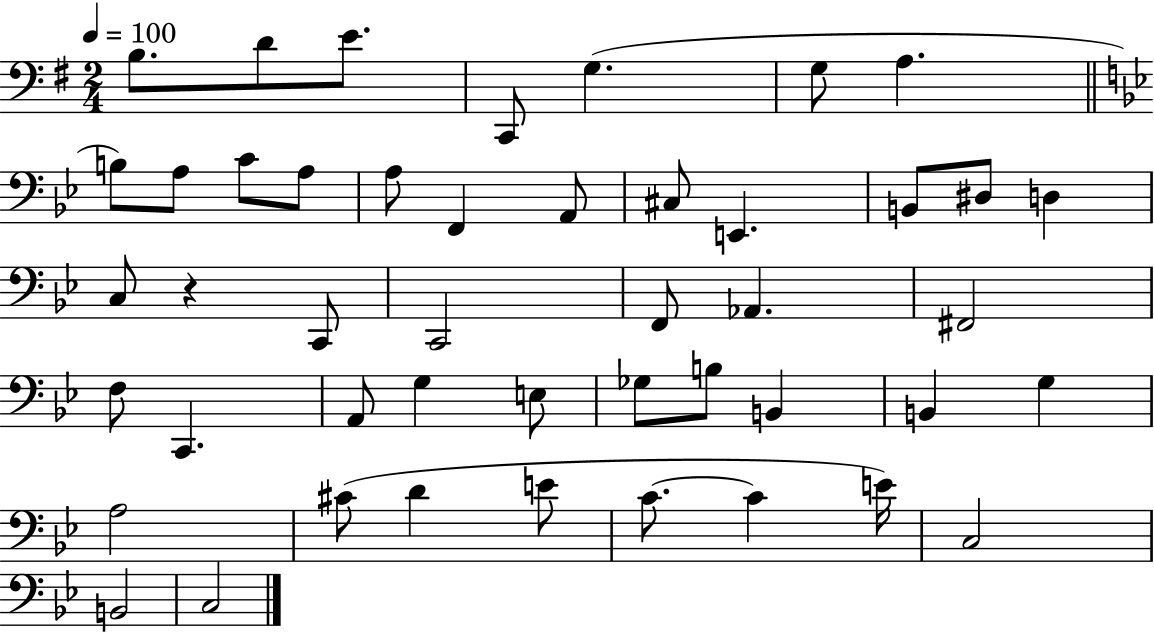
X:1
T:
M:2/4
L:1/8
Q:1/4=100
K:G clef=bass
B,3/2 D E3/2 | C,, (G,3 | G, A,3 ||
K:Bb clef=bass
=B,) A, C A, | A, F,,2 A,, | ^C, =E,,3 | =B,, ^D, =D,2 |
C, z2 C,, | C,,4 | F,, _A,,3 | ^F,,4 |
F, C,,3 | A,, G,2 =E, | _G, =B, =B,,2 | =B,,2 G,2 |
A,4 | (^C D2 =E | C3/2- C2 =E/2) | C,4 |
=B,,4 | C,4 |]